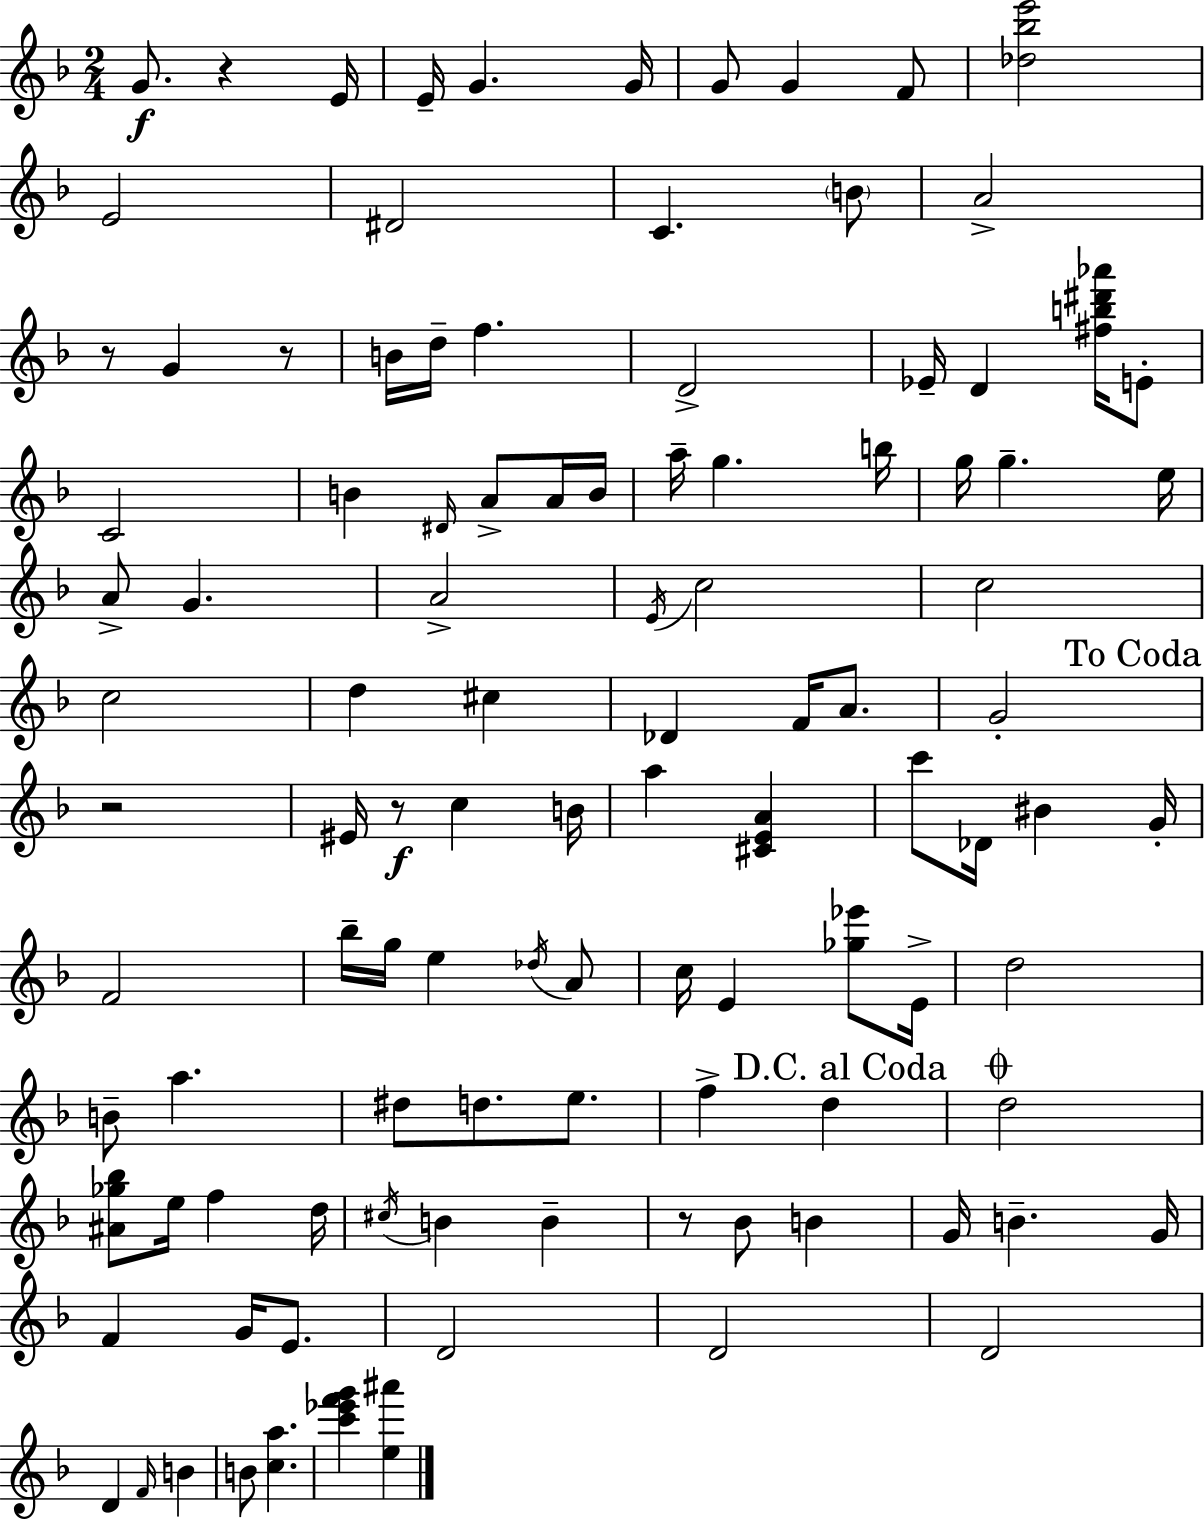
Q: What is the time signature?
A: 2/4